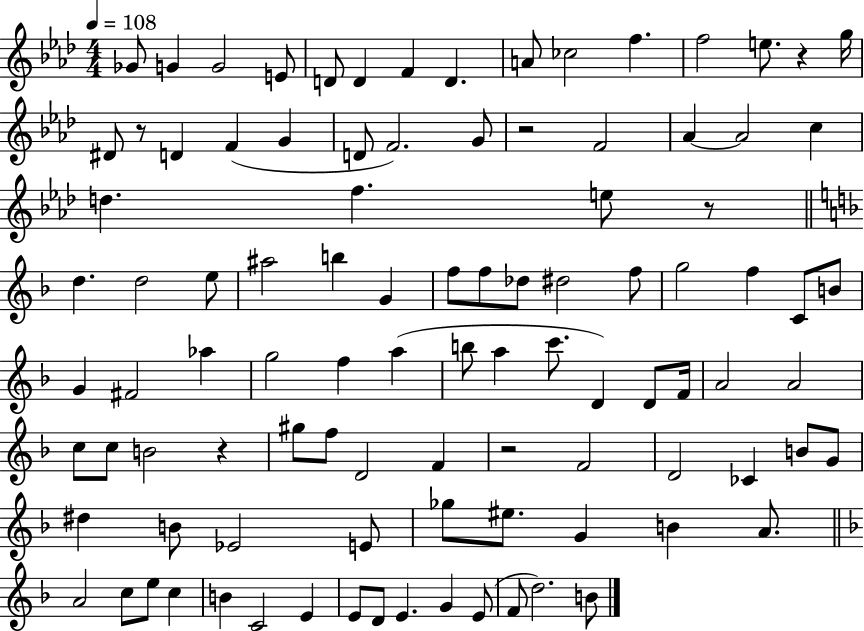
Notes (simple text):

Gb4/e G4/q G4/h E4/e D4/e D4/q F4/q D4/q. A4/e Cb5/h F5/q. F5/h E5/e. R/q G5/s D#4/e R/e D4/q F4/q G4/q D4/e F4/h. G4/e R/h F4/h Ab4/q Ab4/h C5/q D5/q. F5/q. E5/e R/e D5/q. D5/h E5/e A#5/h B5/q G4/q F5/e F5/e Db5/e D#5/h F5/e G5/h F5/q C4/e B4/e G4/q F#4/h Ab5/q G5/h F5/q A5/q B5/e A5/q C6/e. D4/q D4/e F4/s A4/h A4/h C5/e C5/e B4/h R/q G#5/e F5/e D4/h F4/q R/h F4/h D4/h Cb4/q B4/e G4/e D#5/q B4/e Eb4/h E4/e Gb5/e E#5/e. G4/q B4/q A4/e. A4/h C5/e E5/e C5/q B4/q C4/h E4/q E4/e D4/e E4/q. G4/q E4/e F4/e D5/h. B4/e